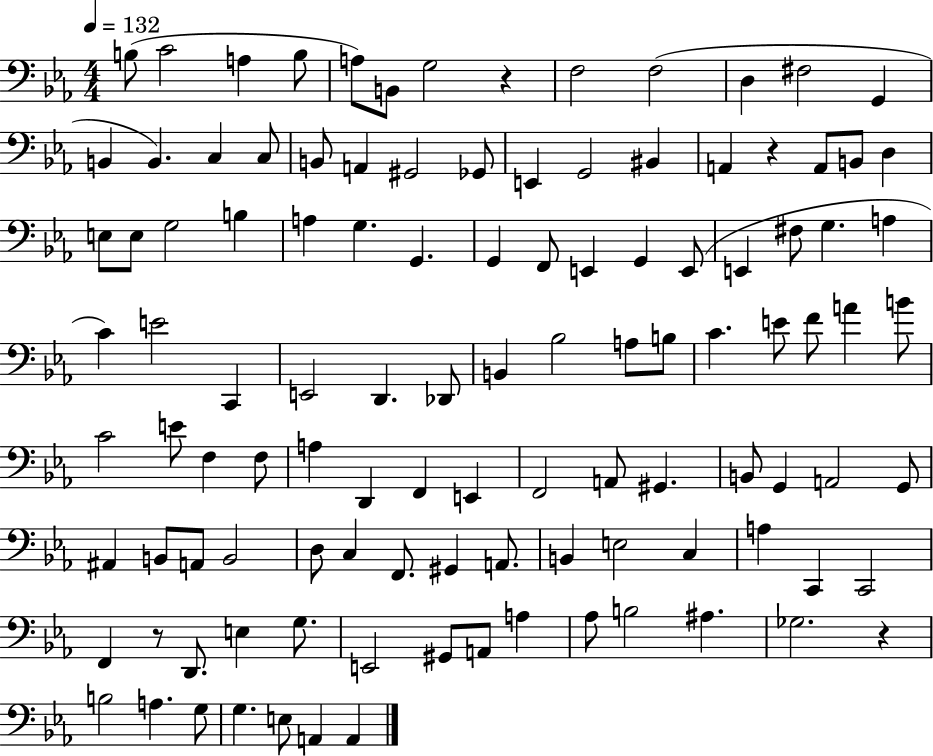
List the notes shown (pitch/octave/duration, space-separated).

B3/e C4/h A3/q B3/e A3/e B2/e G3/h R/q F3/h F3/h D3/q F#3/h G2/q B2/q B2/q. C3/q C3/e B2/e A2/q G#2/h Gb2/e E2/q G2/h B#2/q A2/q R/q A2/e B2/e D3/q E3/e E3/e G3/h B3/q A3/q G3/q. G2/q. G2/q F2/e E2/q G2/q E2/e E2/q F#3/e G3/q. A3/q C4/q E4/h C2/q E2/h D2/q. Db2/e B2/q Bb3/h A3/e B3/e C4/q. E4/e F4/e A4/q B4/e C4/h E4/e F3/q F3/e A3/q D2/q F2/q E2/q F2/h A2/e G#2/q. B2/e G2/q A2/h G2/e A#2/q B2/e A2/e B2/h D3/e C3/q F2/e. G#2/q A2/e. B2/q E3/h C3/q A3/q C2/q C2/h F2/q R/e D2/e. E3/q G3/e. E2/h G#2/e A2/e A3/q Ab3/e B3/h A#3/q. Gb3/h. R/q B3/h A3/q. G3/e G3/q. E3/e A2/q A2/q